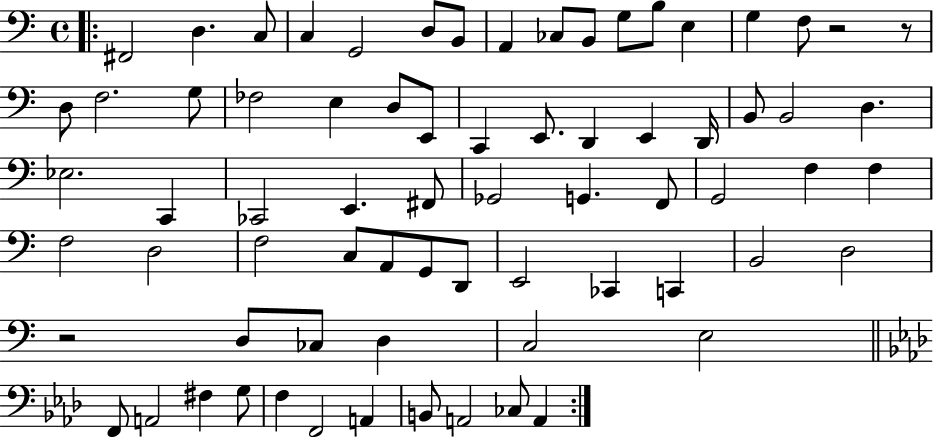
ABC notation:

X:1
T:
M:C
L:1/8
K:C clef=bass
|: ^F,,4 D,3 C, | C,2 G,,4 D, B,, | A,,2 _C, B,, G, B, E,2 | G,2 F, z4 z |
D, F,6 G, | _F,4 E,2 D, E,, | C,,2 E,,3/2 D,,2 E,,2 D,,/2 | B,, B,,4 D,3 |
_E,6 C,,2 | _C,,4 E,,3 ^F,, | _G,,4 =G,,3 F,, | G,,4 F,2 F,2 |
F,4 D,4 | F,4 C, A,, G,, D,, | E,,4 _C,,2 =C,,2 | B,,4 D,4 |
z4 D, _C, D,2 | C,4 E,4 ||
K:Fm clef=bass
F,, =A,,4 ^F,2 G, | F,2 F,,4 =A,,2 | =B,, =A,,4 _C, =A,,2 :|